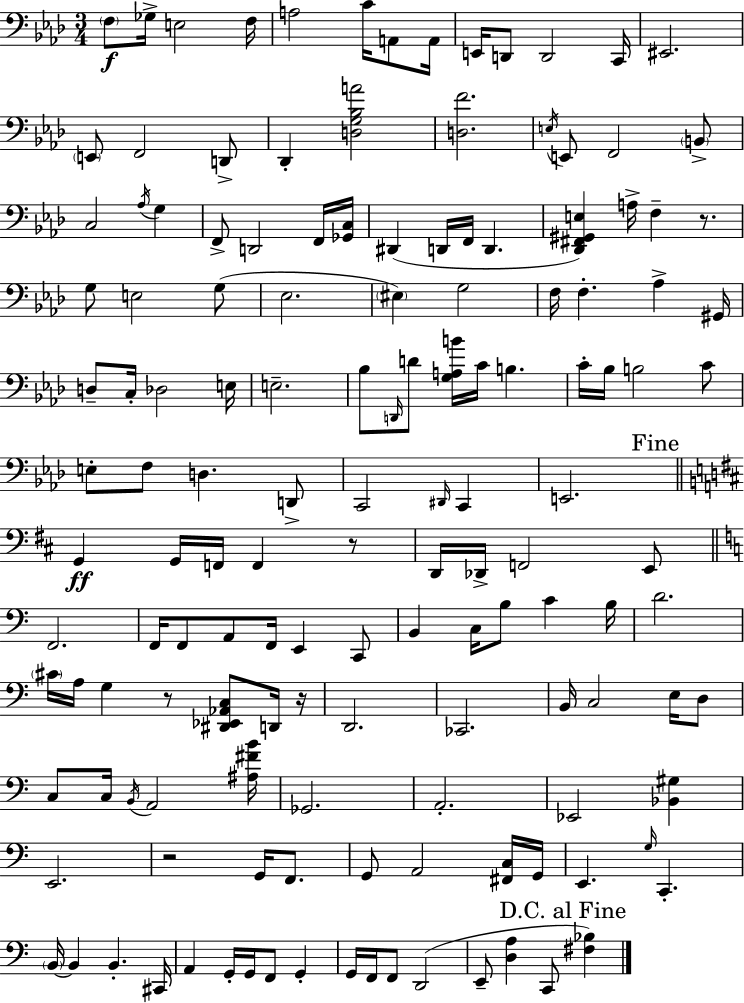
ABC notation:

X:1
T:
M:3/4
L:1/8
K:Fm clef=bass
!f!F, !accent!_G,/2 =E,4 F,/2 | =A,4 C/2 =A,, =A,,/2 | =E,,/2 =D,, =D,,4 C,,/2 | ^E,,6 |
=E,, F,,4 !accent!=D,, | .D,,2 [=D,G,B,=A]4 | [=D,F]6 | {/=E,/2} =E,, F,,4 !accent!=B,, |
C,4 {/A,/2} G,2 | !accent!F,, =D,,4 F,,/2 [_G,,C,]/2 | (^D,,2 =D,,/2 F,,/2 =D,,3 | [D,,^F,,^G,,=E,]2) !accent!=A,/2 !tenuto!=F,2 z3/2 |
G, =E,4 (G, | E,6 | ^E,2) G,4 | F,/2 .F,3 !accent!A,2 ^G,,/2 |
!tenuto!=D, .C,/2 _D,4 =E,/2 | !tenuto!=E,6 | B, {=D,,/2} =D [G,=A,=B]/2 C/2 =B,3 | .C/2 B,/2 =B,4 C |
.=E, F, =D,3 !accent!=D,, | C,,4 {^D,,/2} C,,2 | =E,,6 "^Fine"||
K:D clef=bass
!ff!G,,2 G,,/2 =F,,/2 =F,,2 z | D,,/2 !accent!_D,,/2 =F,,4 E,, ||
K:Am clef=bass
F,,6 | F,,/2 F,, A,, F,,/2 E,,2 C,, | B,,2 C,/2 B, C2 B,/2 | D6 |
^C/2 A,/2 G,2 z [^D,,_E,,_A,,=C,] =D,,/2 z/2 | D,,6 | _C,,6 | B,,/2 C,4 E,/2 D, |
C, C,/2 {/B,,/2} A,,4 [^A,^FB]/2 | _G,,6 | .A,,6 | _E,,4 [_B,,^G,]2 |
E,,6 | z4 G,,/2 F,,3/2 | G,, A,,4 [^F,,C,]/2 G,,/2 | E,,3 {G,/2} .C,,3 |
B,,/2- B,,2 .B,,3 ^C,,/2 | A,,2 .G,,/2 G,,/2 F,, .G,,2 | G,,/2 F,,/2 F,, (D,,4 | !tenuto!E,, [D,A,]2 C,, [^F,_B,]2) "^D.C. al Fine"|]